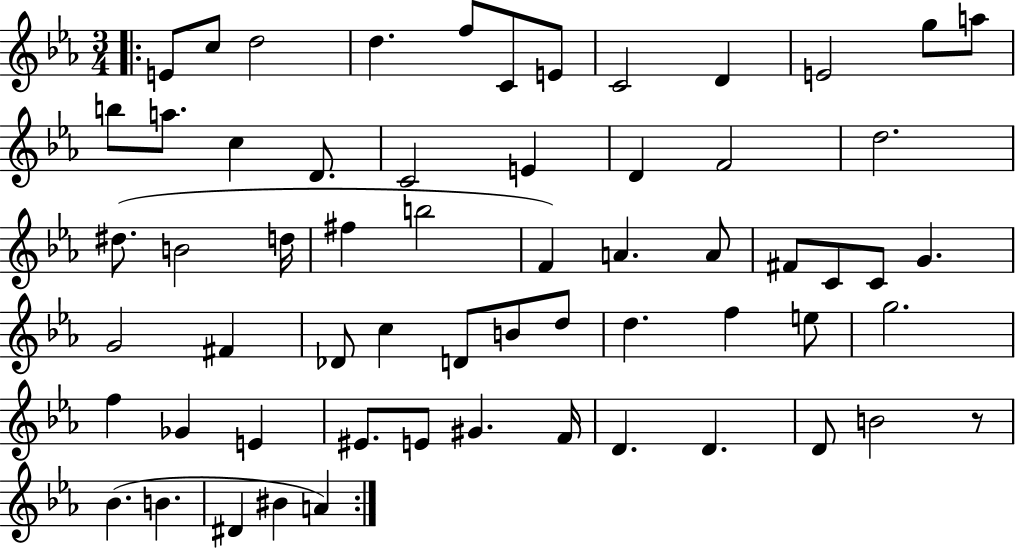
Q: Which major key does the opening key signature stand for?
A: Eb major